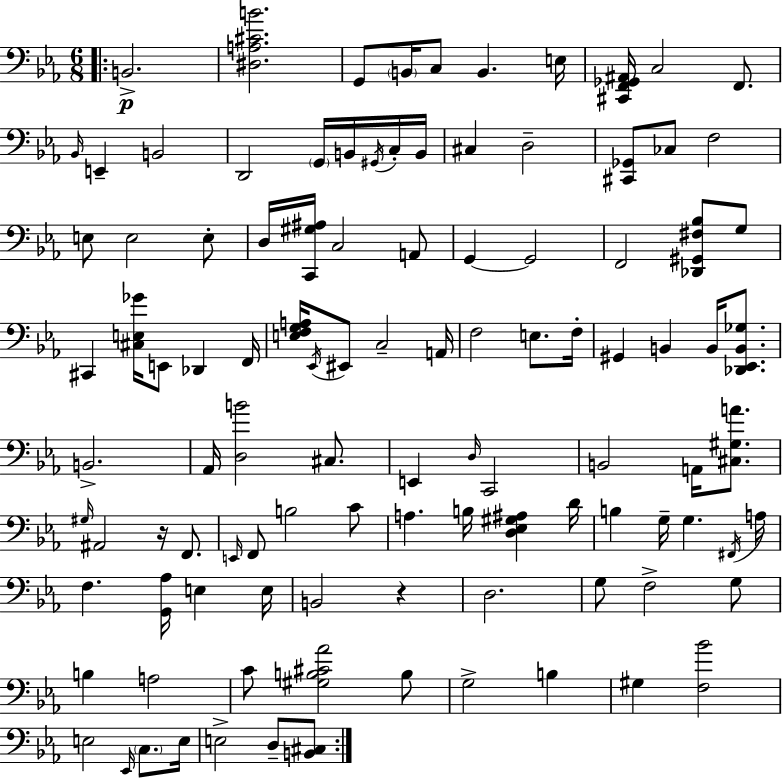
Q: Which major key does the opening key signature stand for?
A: Eb major